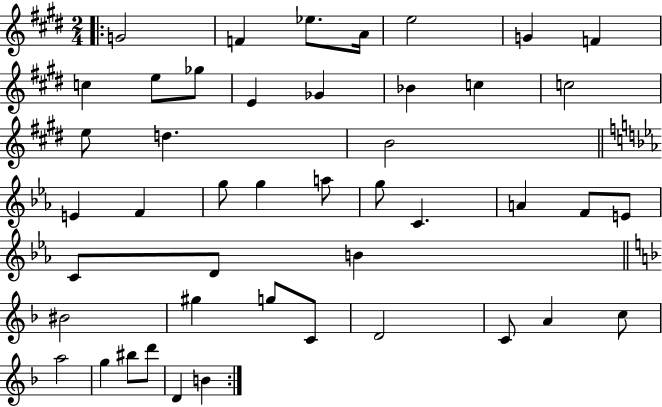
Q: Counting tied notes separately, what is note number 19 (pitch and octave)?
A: E4